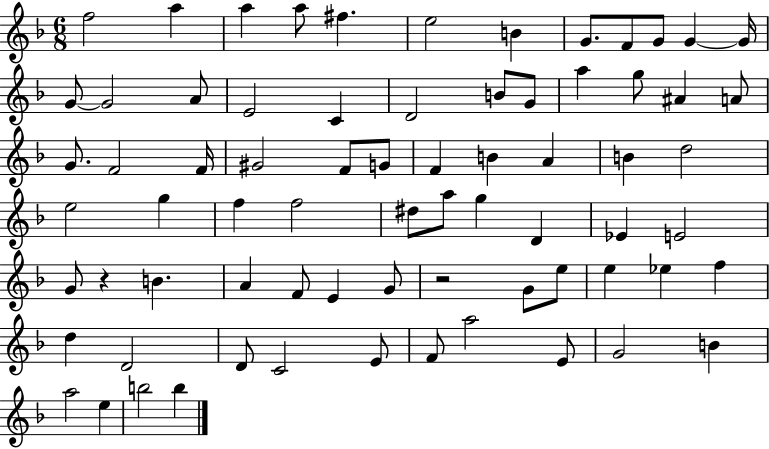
F5/h A5/q A5/q A5/e F#5/q. E5/h B4/q G4/e. F4/e G4/e G4/q G4/s G4/e G4/h A4/e E4/h C4/q D4/h B4/e G4/e A5/q G5/e A#4/q A4/e G4/e. F4/h F4/s G#4/h F4/e G4/e F4/q B4/q A4/q B4/q D5/h E5/h G5/q F5/q F5/h D#5/e A5/e G5/q D4/q Eb4/q E4/h G4/e R/q B4/q. A4/q F4/e E4/q G4/e R/h G4/e E5/e E5/q Eb5/q F5/q D5/q D4/h D4/e C4/h E4/e F4/e A5/h E4/e G4/h B4/q A5/h E5/q B5/h B5/q